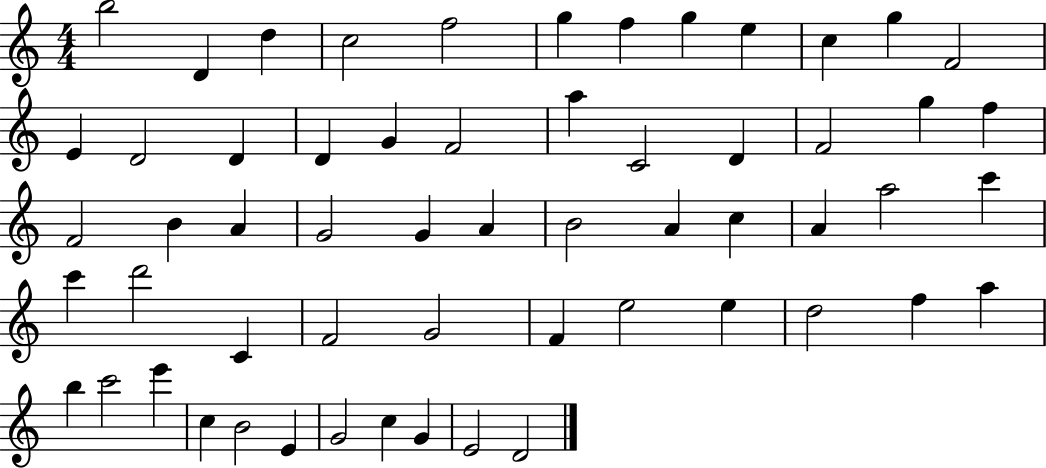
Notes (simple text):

B5/h D4/q D5/q C5/h F5/h G5/q F5/q G5/q E5/q C5/q G5/q F4/h E4/q D4/h D4/q D4/q G4/q F4/h A5/q C4/h D4/q F4/h G5/q F5/q F4/h B4/q A4/q G4/h G4/q A4/q B4/h A4/q C5/q A4/q A5/h C6/q C6/q D6/h C4/q F4/h G4/h F4/q E5/h E5/q D5/h F5/q A5/q B5/q C6/h E6/q C5/q B4/h E4/q G4/h C5/q G4/q E4/h D4/h